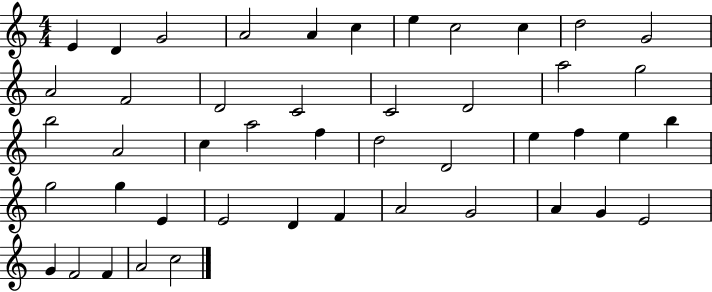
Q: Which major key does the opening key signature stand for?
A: C major